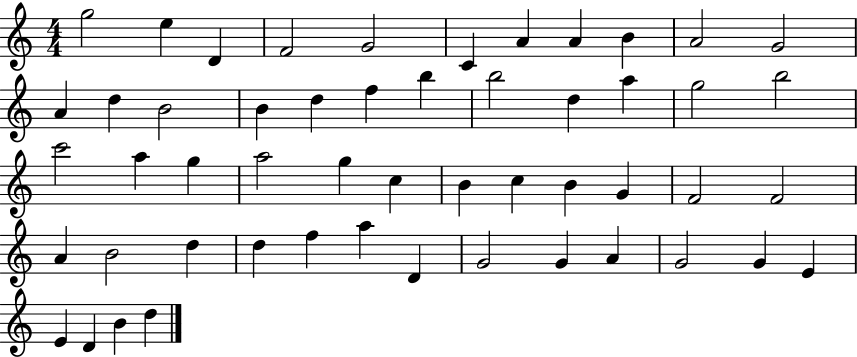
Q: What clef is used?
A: treble